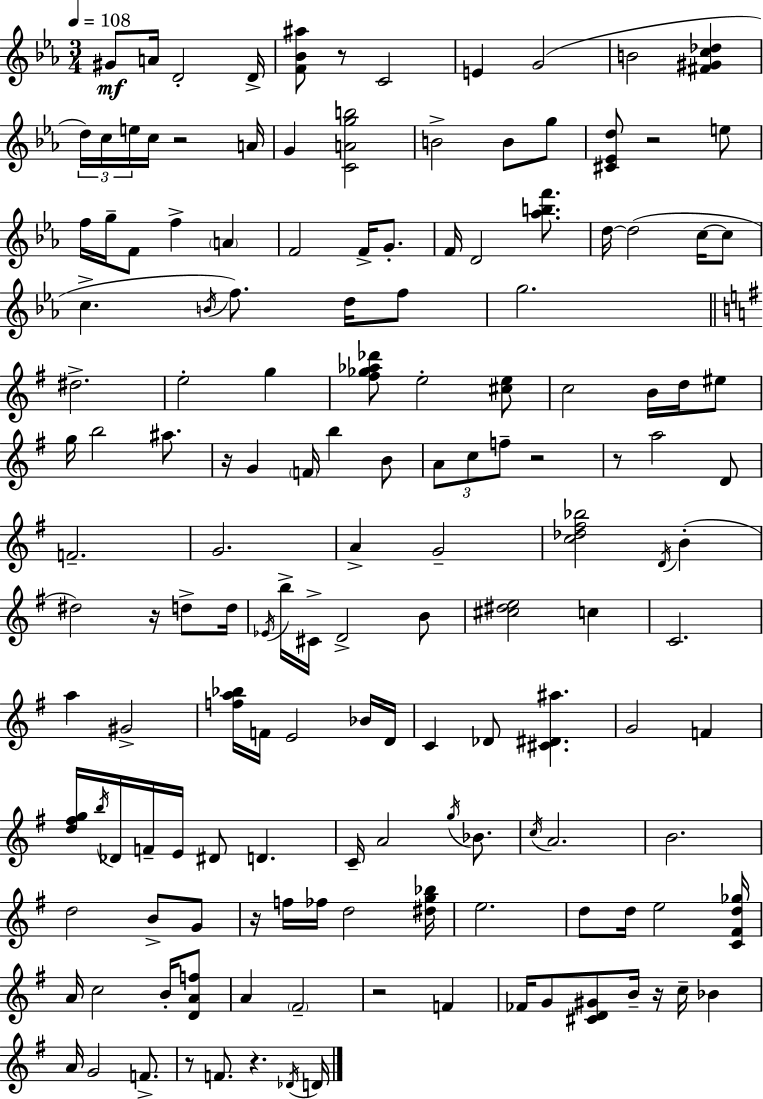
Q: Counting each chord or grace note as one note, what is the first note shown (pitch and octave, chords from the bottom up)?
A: G#4